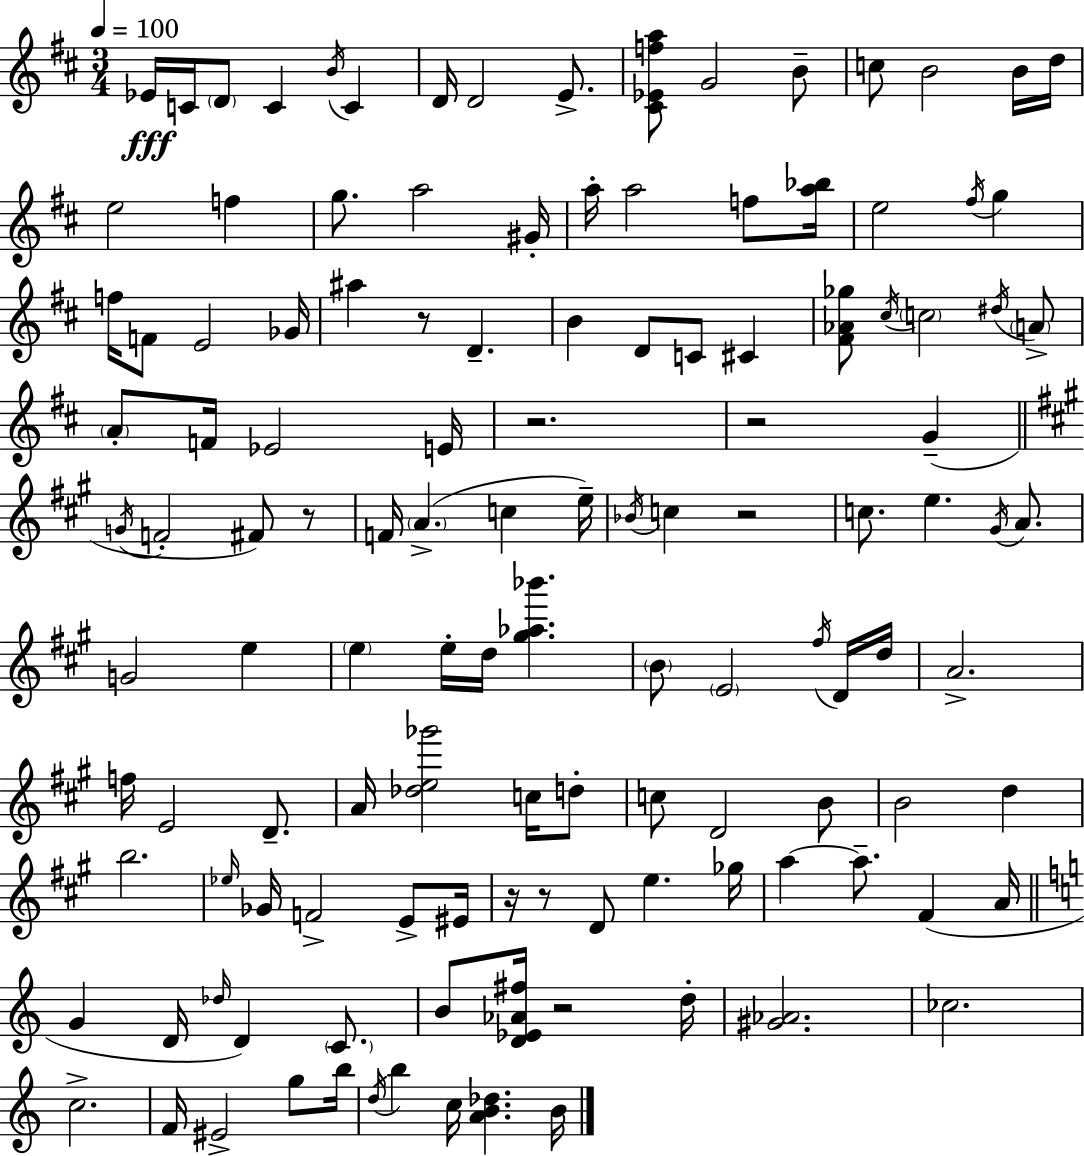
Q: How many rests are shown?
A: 8